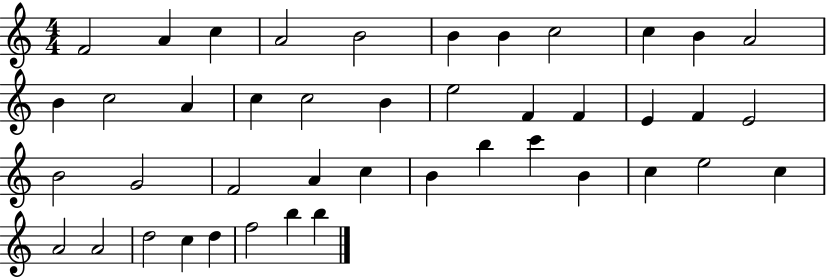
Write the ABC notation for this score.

X:1
T:
M:4/4
L:1/8
K:C
F4 A2 c2 | A4 B4 | B2 B2 c4 | c2 B2 A4 |
B2 c4 A2 | c2 c4 B2 | e4 F2 F2 | E2 F2 E4 |
B4 G4 | F4 A2 c2 | B2 b2 c'2 B2 | c2 e4 c2 |
A4 A4 | d4 c2 d2 | f4 b2 b2 |]